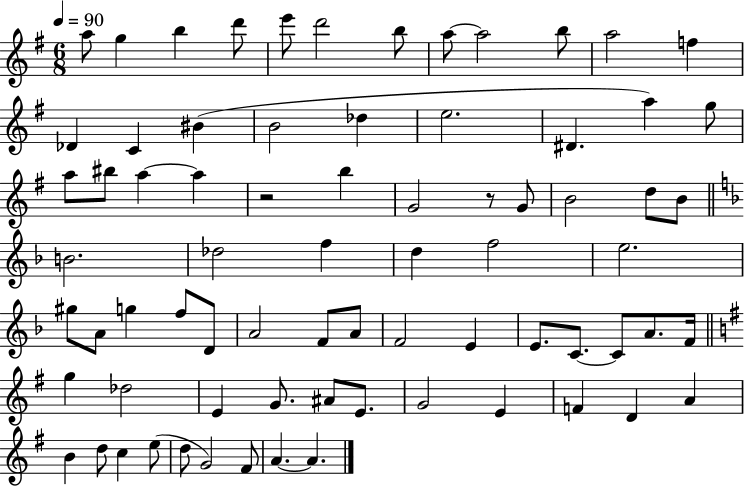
A5/e G5/q B5/q D6/e E6/e D6/h B5/e A5/e A5/h B5/e A5/h F5/q Db4/q C4/q B#4/q B4/h Db5/q E5/h. D#4/q. A5/q G5/e A5/e B#5/e A5/q A5/q R/h B5/q G4/h R/e G4/e B4/h D5/e B4/e B4/h. Db5/h F5/q D5/q F5/h E5/h. G#5/e A4/e G5/q F5/e D4/e A4/h F4/e A4/e F4/h E4/q E4/e. C4/e. C4/e A4/e. F4/s G5/q Db5/h E4/q G4/e. A#4/e E4/e. G4/h E4/q F4/q D4/q A4/q B4/q D5/e C5/q E5/e D5/e G4/h F#4/e A4/q. A4/q.